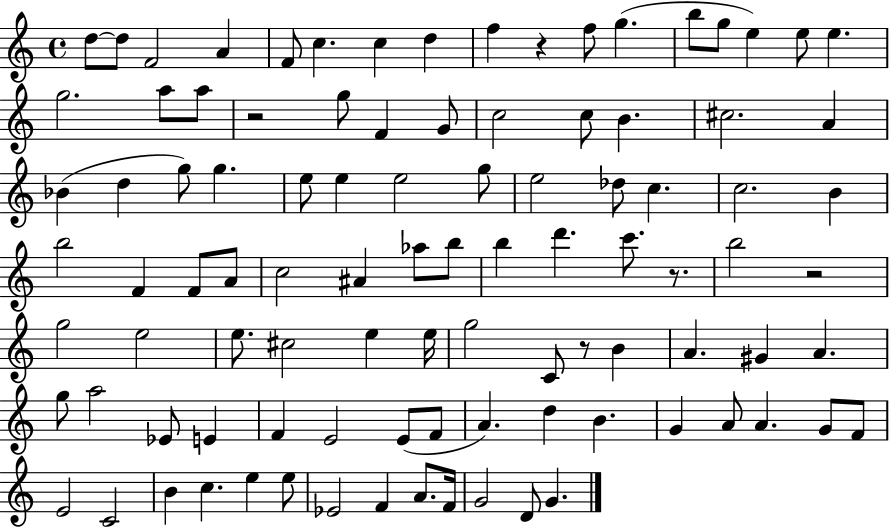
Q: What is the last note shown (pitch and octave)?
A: G4